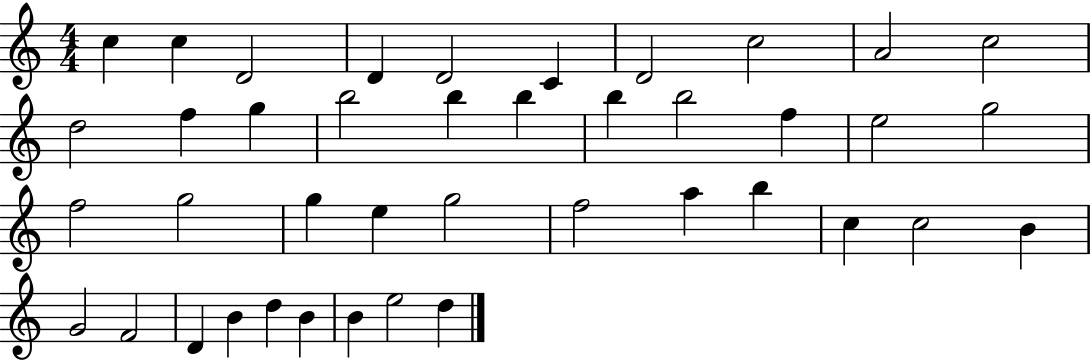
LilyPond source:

{
  \clef treble
  \numericTimeSignature
  \time 4/4
  \key c \major
  c''4 c''4 d'2 | d'4 d'2 c'4 | d'2 c''2 | a'2 c''2 | \break d''2 f''4 g''4 | b''2 b''4 b''4 | b''4 b''2 f''4 | e''2 g''2 | \break f''2 g''2 | g''4 e''4 g''2 | f''2 a''4 b''4 | c''4 c''2 b'4 | \break g'2 f'2 | d'4 b'4 d''4 b'4 | b'4 e''2 d''4 | \bar "|."
}